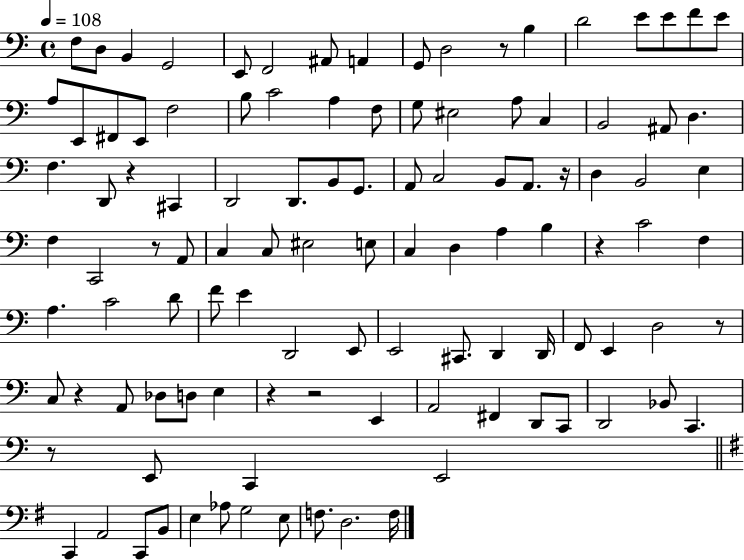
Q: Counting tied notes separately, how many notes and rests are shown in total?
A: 110